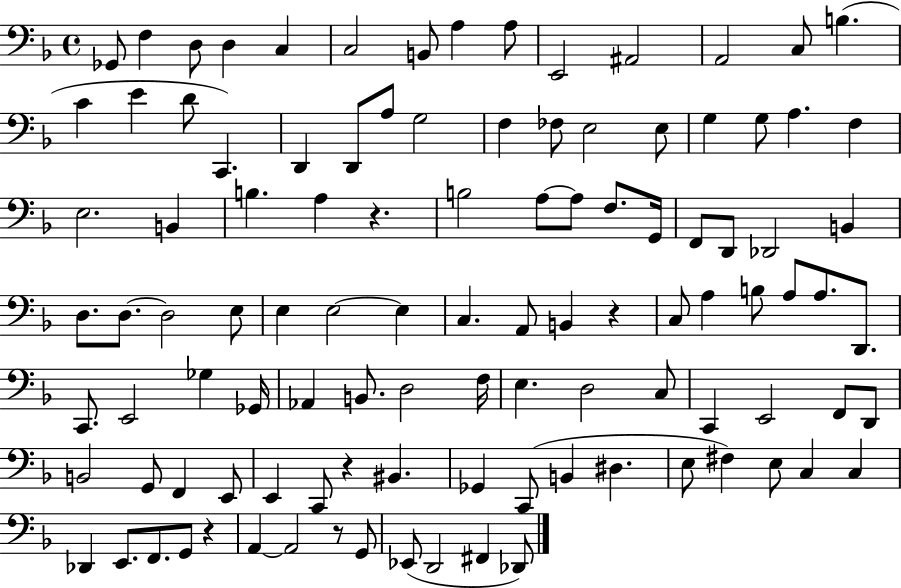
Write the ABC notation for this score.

X:1
T:
M:C
L:1/8
K:F clef=bass
_G,, F,2 D, D,2 C,2 | C,4 =B,, A,2 A, | E,,4 ^A,,4 | A,,4 C, (=B,3 |
C2 E2 D C,,3) | D,,2 D,, A, G,4 | F,2 _F, E,4 E, | G,2 G, A,3 F,2 |
E,6 =B,,2 | =B,3 A,2 z3 | =B,4 A,- A, F,3/2 G,,/2 | F,, D,, _D,,4 =B,,2 |
D,3/2 D,3/2- D,4 E, | E,2 E,4- E,2 | C,3 A,, =B,,2 z2 | C, A,2 =B, A, A,3/2 D,,3/2 |
C,,3/2 E,,4 _G,2 _G,,/2 | _A,,2 =B,,3/2 D,4 F,/2 | E,3 D,4 C, | C,,2 E,,4 F,, D,, |
=B,,4 G,, F,,2 E,, | E,,2 C,, z2 ^B,,3 | _G,,2 (C,, =B,,2 ^D,3 | E, ^F,2) E, C,2 C,2 |
_D,,2 E,,3/2 F,,3/2 G,, z2 | A,,2- A,,4 z G,, | (_E,, D,,4 ^F,,2 _D,,) |]